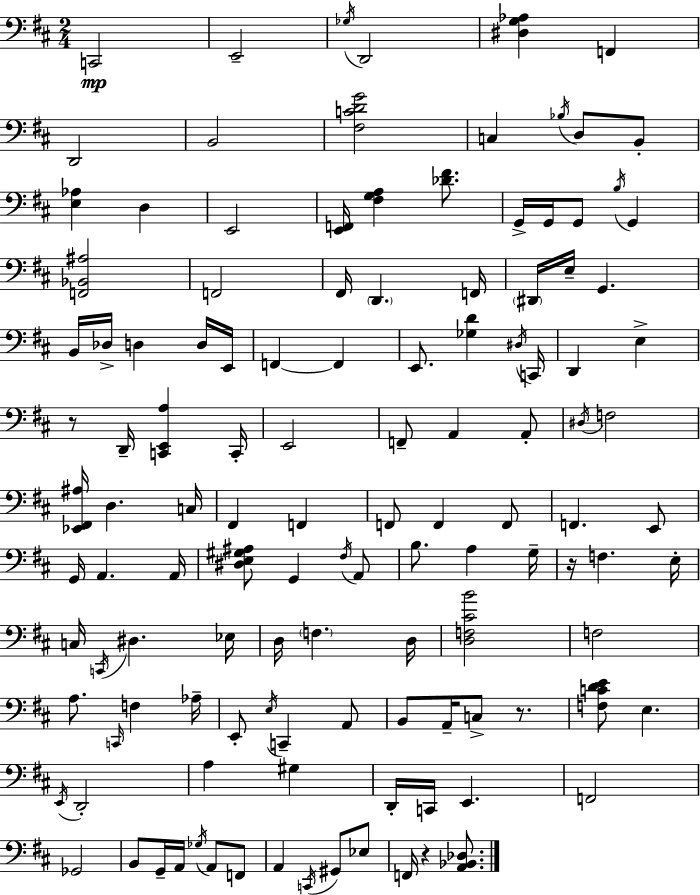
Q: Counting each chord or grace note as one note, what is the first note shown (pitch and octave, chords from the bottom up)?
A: C2